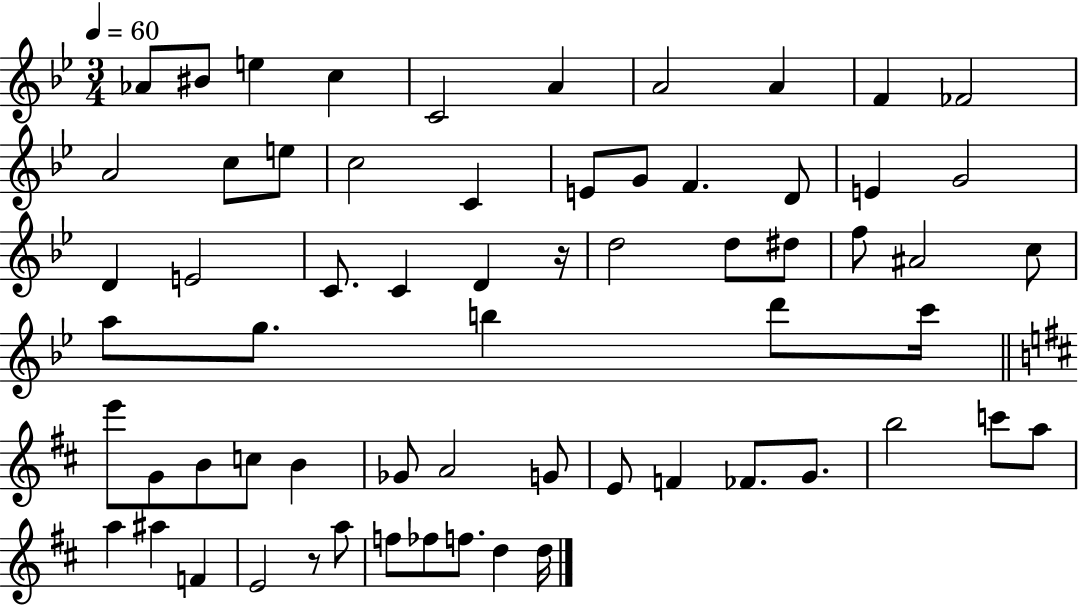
Ab4/e B#4/e E5/q C5/q C4/h A4/q A4/h A4/q F4/q Fb4/h A4/h C5/e E5/e C5/h C4/q E4/e G4/e F4/q. D4/e E4/q G4/h D4/q E4/h C4/e. C4/q D4/q R/s D5/h D5/e D#5/e F5/e A#4/h C5/e A5/e G5/e. B5/q D6/e C6/s E6/e G4/e B4/e C5/e B4/q Gb4/e A4/h G4/e E4/e F4/q Fb4/e. G4/e. B5/h C6/e A5/e A5/q A#5/q F4/q E4/h R/e A5/e F5/e Fb5/e F5/e. D5/q D5/s